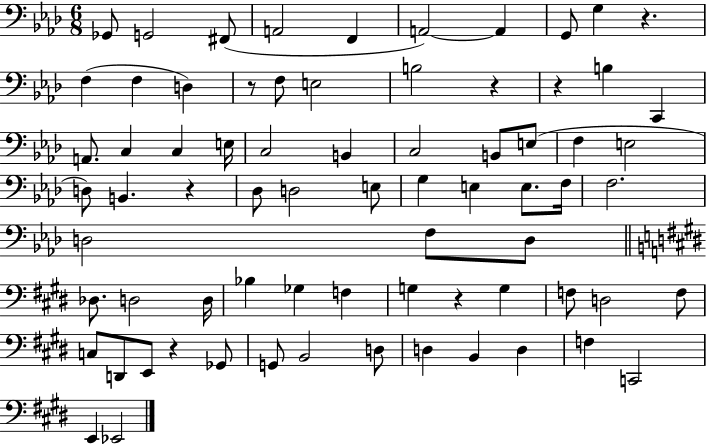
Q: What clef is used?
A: bass